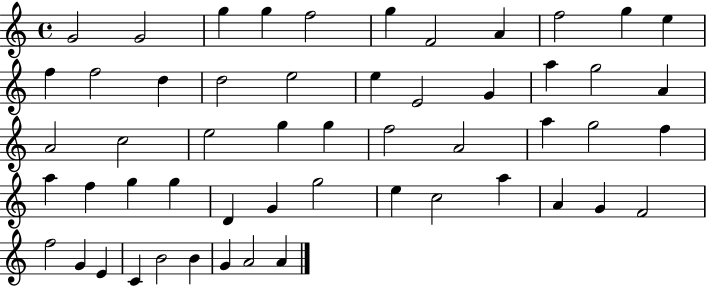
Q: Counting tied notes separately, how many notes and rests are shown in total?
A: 54